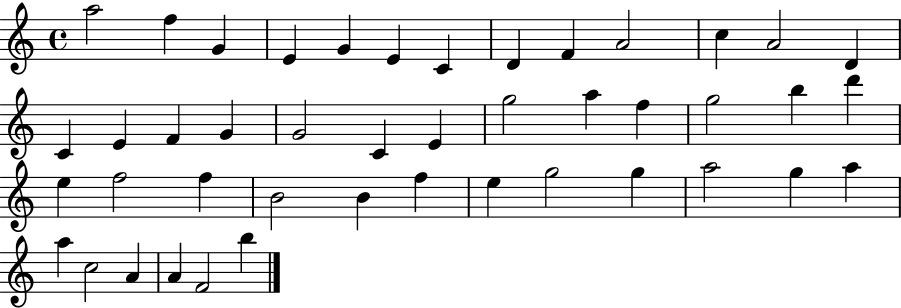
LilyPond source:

{
  \clef treble
  \time 4/4
  \defaultTimeSignature
  \key c \major
  a''2 f''4 g'4 | e'4 g'4 e'4 c'4 | d'4 f'4 a'2 | c''4 a'2 d'4 | \break c'4 e'4 f'4 g'4 | g'2 c'4 e'4 | g''2 a''4 f''4 | g''2 b''4 d'''4 | \break e''4 f''2 f''4 | b'2 b'4 f''4 | e''4 g''2 g''4 | a''2 g''4 a''4 | \break a''4 c''2 a'4 | a'4 f'2 b''4 | \bar "|."
}